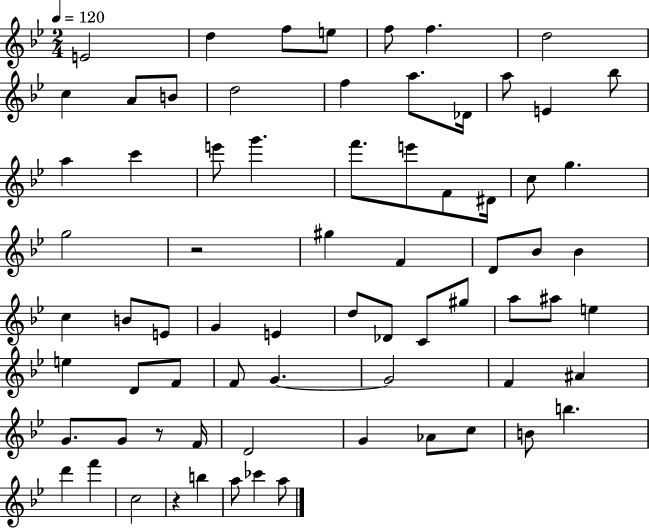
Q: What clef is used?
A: treble